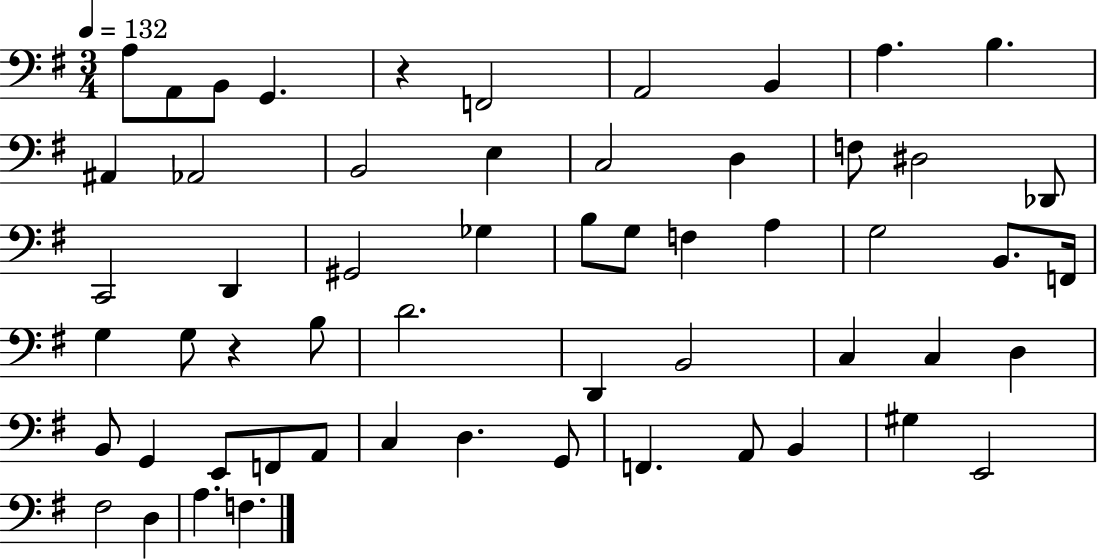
{
  \clef bass
  \numericTimeSignature
  \time 3/4
  \key g \major
  \tempo 4 = 132
  a8 a,8 b,8 g,4. | r4 f,2 | a,2 b,4 | a4. b4. | \break ais,4 aes,2 | b,2 e4 | c2 d4 | f8 dis2 des,8 | \break c,2 d,4 | gis,2 ges4 | b8 g8 f4 a4 | g2 b,8. f,16 | \break g4 g8 r4 b8 | d'2. | d,4 b,2 | c4 c4 d4 | \break b,8 g,4 e,8 f,8 a,8 | c4 d4. g,8 | f,4. a,8 b,4 | gis4 e,2 | \break fis2 d4 | a4. f4. | \bar "|."
}